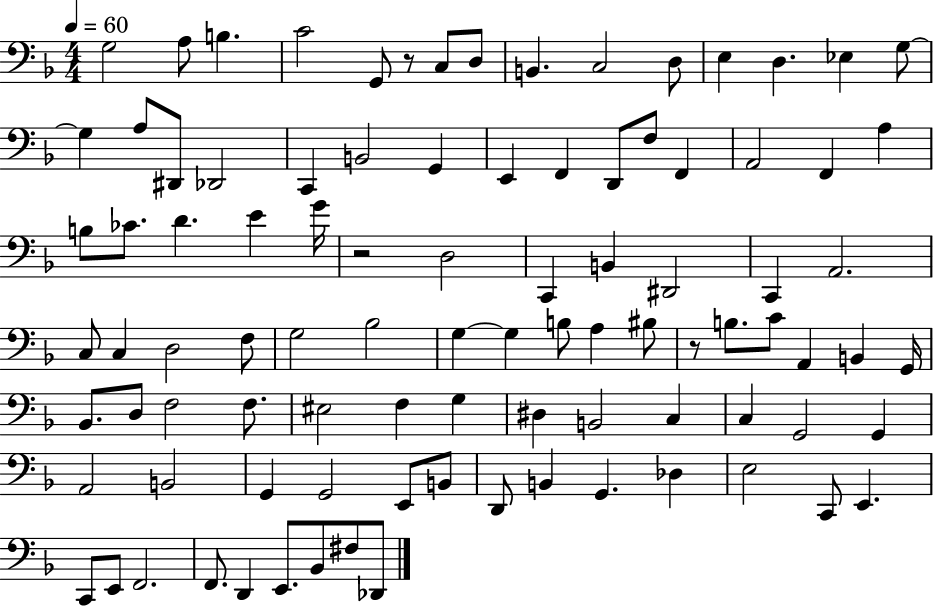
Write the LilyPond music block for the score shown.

{
  \clef bass
  \numericTimeSignature
  \time 4/4
  \key f \major
  \tempo 4 = 60
  g2 a8 b4. | c'2 g,8 r8 c8 d8 | b,4. c2 d8 | e4 d4. ees4 g8~ | \break g4 a8 dis,8 des,2 | c,4 b,2 g,4 | e,4 f,4 d,8 f8 f,4 | a,2 f,4 a4 | \break b8 ces'8. d'4. e'4 g'16 | r2 d2 | c,4 b,4 dis,2 | c,4 a,2. | \break c8 c4 d2 f8 | g2 bes2 | g4~ g4 b8 a4 bis8 | r8 b8. c'8 a,4 b,4 g,16 | \break bes,8. d8 f2 f8. | eis2 f4 g4 | dis4 b,2 c4 | c4 g,2 g,4 | \break a,2 b,2 | g,4 g,2 e,8 b,8 | d,8 b,4 g,4. des4 | e2 c,8 e,4. | \break c,8 e,8 f,2. | f,8. d,4 e,8. bes,8 fis8 des,8 | \bar "|."
}